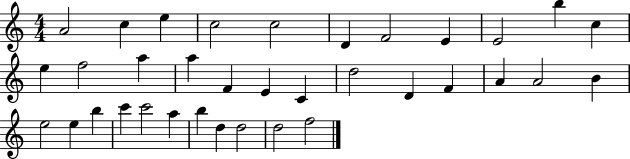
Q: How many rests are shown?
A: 0